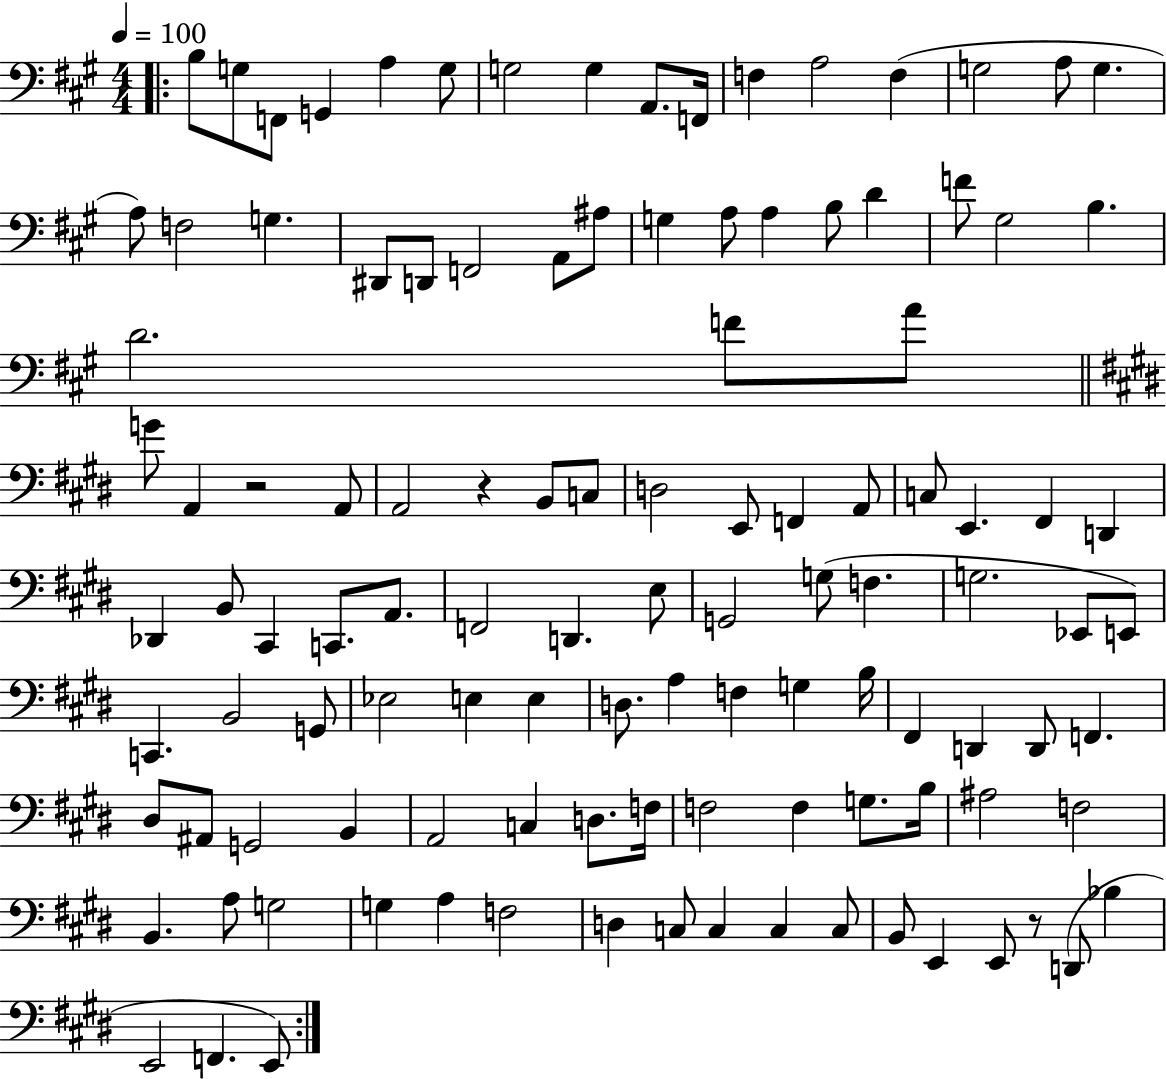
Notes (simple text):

B3/e G3/e F2/e G2/q A3/q G3/e G3/h G3/q A2/e. F2/s F3/q A3/h F3/q G3/h A3/e G3/q. A3/e F3/h G3/q. D#2/e D2/e F2/h A2/e A#3/e G3/q A3/e A3/q B3/e D4/q F4/e G#3/h B3/q. D4/h. F4/e A4/e G4/e A2/q R/h A2/e A2/h R/q B2/e C3/e D3/h E2/e F2/q A2/e C3/e E2/q. F#2/q D2/q Db2/q B2/e C#2/q C2/e. A2/e. F2/h D2/q. E3/e G2/h G3/e F3/q. G3/h. Eb2/e E2/e C2/q. B2/h G2/e Eb3/h E3/q E3/q D3/e. A3/q F3/q G3/q B3/s F#2/q D2/q D2/e F2/q. D#3/e A#2/e G2/h B2/q A2/h C3/q D3/e. F3/s F3/h F3/q G3/e. B3/s A#3/h F3/h B2/q. A3/e G3/h G3/q A3/q F3/h D3/q C3/e C3/q C3/q C3/e B2/e E2/q E2/e R/e D2/e Bb3/q E2/h F2/q. E2/e